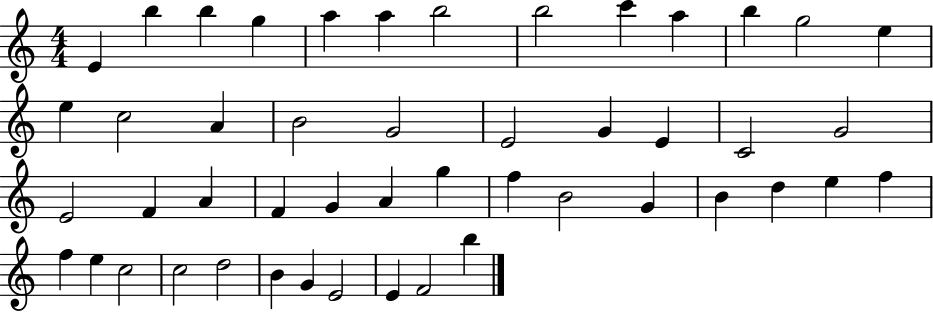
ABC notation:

X:1
T:
M:4/4
L:1/8
K:C
E2 b2 b2 g2 | a2 a2 b4 | b4 c'2 a2 | b2 g4 e2 |
e2 c4 A2 | B4 G4 | E4 G2 E2 | C4 G4 |
E4 F2 A2 | F2 G2 A2 g2 | f2 B4 G2 | B2 d2 e2 f2 |
f2 e2 c4 | c4 d4 | B2 G2 E4 | E2 F4 b2 |]